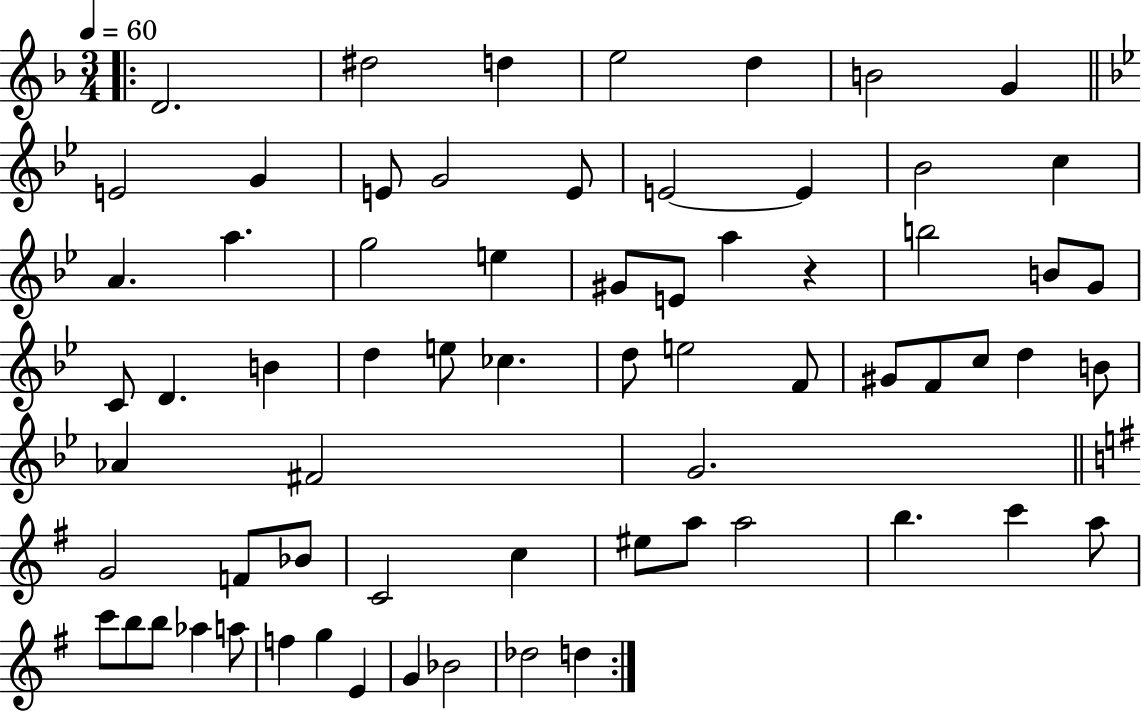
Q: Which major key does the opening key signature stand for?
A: F major